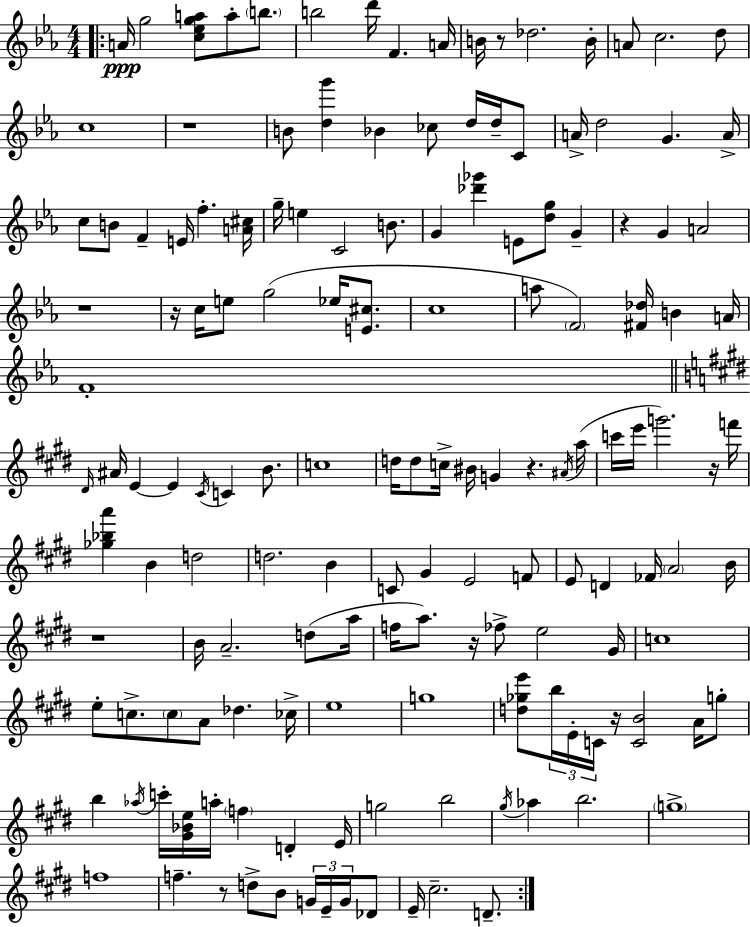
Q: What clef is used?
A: treble